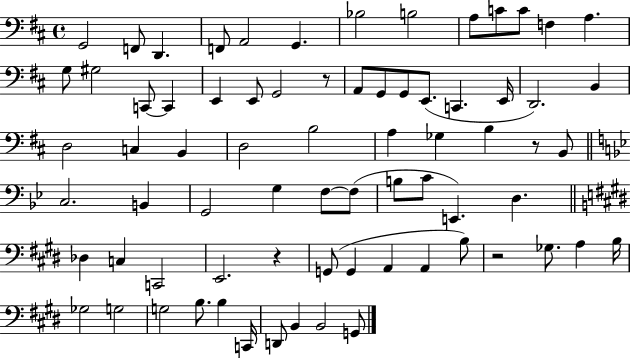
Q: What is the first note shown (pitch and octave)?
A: G2